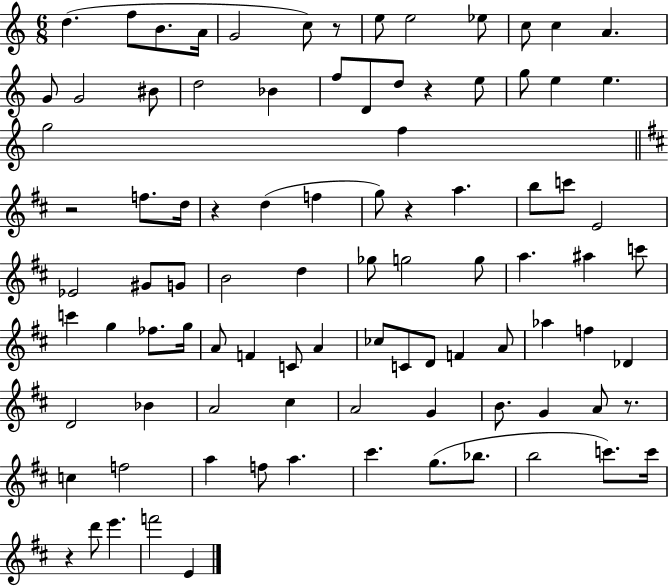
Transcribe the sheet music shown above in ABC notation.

X:1
T:
M:6/8
L:1/8
K:C
(d3 f B3/2 A/2 | G4 c) z | e e4 _e | c c2 A3 |
G G4 ^B | d4 _B2 | f D d z2 e | g e2 e3 |
g4 f2 ||
K:D
z4 =f3/2 d/2 | z2 (d2 =f2 | g) z2 a3 | b =c' E4 |
_E4 ^G =G | B4 d2 | _g =g4 =g | a3 ^a2 =c' |
=c'2 g2 _f3/2 g/2 | A =F2 =C A2 | _c =C D =F2 A | _a2 =f2 _D2 |
D4 _B2 | A4 c2 | A4 G2 | B3/2 G2 A z3/2 |
=c2 =f4 | a2 =f a3 | c'3 (g3/2 _b3/2 | b4 =c'3/2) =c'/2 |
z2 d' e'3 | =f'4 E2 |]